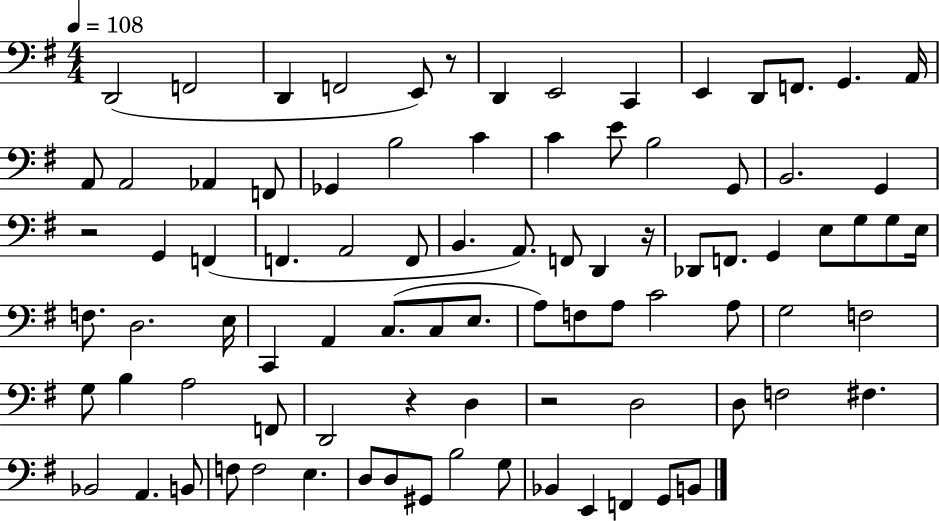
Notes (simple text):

D2/h F2/h D2/q F2/h E2/e R/e D2/q E2/h C2/q E2/q D2/e F2/e. G2/q. A2/s A2/e A2/h Ab2/q F2/e Gb2/q B3/h C4/q C4/q E4/e B3/h G2/e B2/h. G2/q R/h G2/q F2/q F2/q. A2/h F2/e B2/q. A2/e. F2/e D2/q R/s Db2/e F2/e. G2/q E3/e G3/e G3/e E3/s F3/e. D3/h. E3/s C2/q A2/q C3/e. C3/e E3/e. A3/e F3/e A3/e C4/h A3/e G3/h F3/h G3/e B3/q A3/h F2/e D2/h R/q D3/q R/h D3/h D3/e F3/h F#3/q. Bb2/h A2/q. B2/e F3/e F3/h E3/q. D3/e D3/e G#2/e B3/h G3/e Bb2/q E2/q F2/q G2/e B2/e